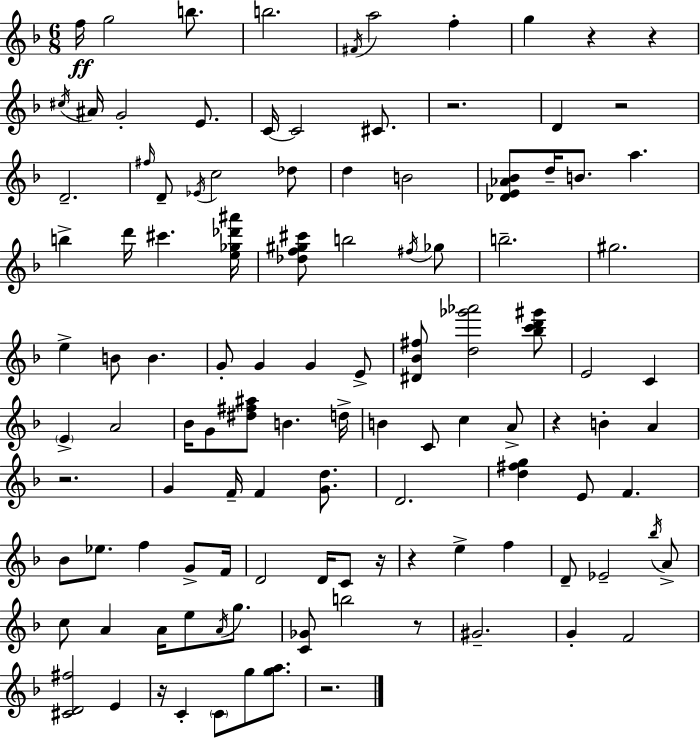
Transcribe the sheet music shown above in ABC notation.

X:1
T:
M:6/8
L:1/8
K:Dm
!ff!f/2 g4 =b3/2 | =b6 | {/^F/2} a4 .=f2 | g2 z2 z2 |
{/^c/2} ^A/2 .G4 E3/2 | C/2- C4 ^C3/2 | z6 | D2 z4 |
!tenuto!D6 | {^f/2} !tenuto!D {/_E/2} c4 _d | d2 =B4 | [_DE_AB] !tenuto!=d/2 =B3/2 =a3 |
!accent!=b2 d'/2 ^c'3 [e_g_d'^a']/2 | [_df^g^c'] =b4 {/^f/2} _g | !tenuto!=b6 | ^g6 |
!accent!e2 =B =B3 | .G G2 G2 !accent!E | [^DB^f] [=d_g'_a']4 [bc'=d'^g'] | E4 C2 |
!accent!E2 A4 | B/2 G [^d^f^a] =B3 !accent!=d/2 | =B2 C c2 !accent!A | z2 .=B2 A2 |
z6 | G2 !tenuto!F/2 F2 [Gd]3/2 | D6 | [d^fg]2 E =F3 |
B _e3/2 f2 !accent!G F/2 | D4 D/2 C z/2 | z2 !accent!e2 f2 | !tenuto!D !tenuto!_E4 {/b/2} !accent!A |
c A2 A/2 e {/A/2} g3/2 | [C_G] =b4 z | !tenuto!^G6 | .G2 F4 |
[^CD^f]4 E2 | z/2 .C2 C g [ga]3/2 | z6 |]